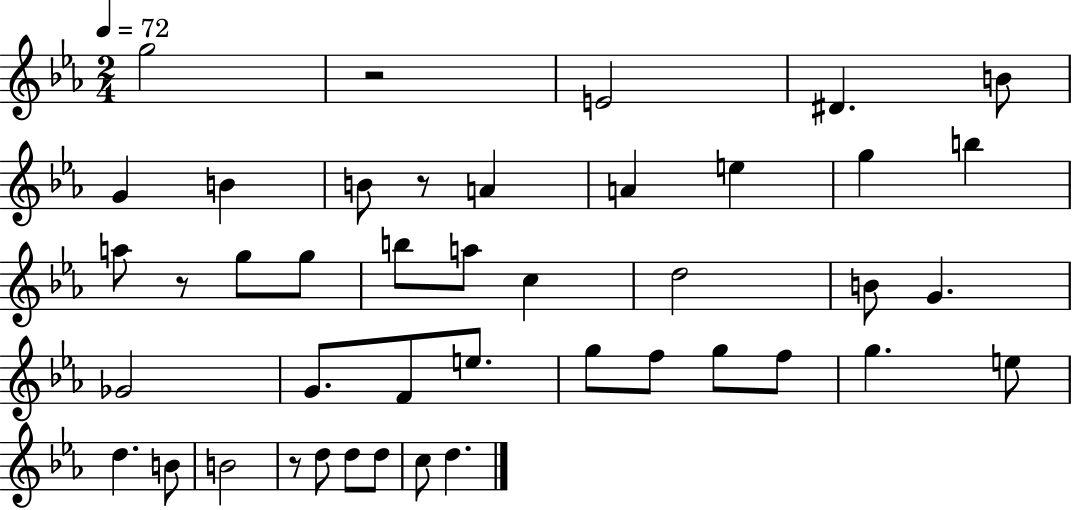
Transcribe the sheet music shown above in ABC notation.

X:1
T:
M:2/4
L:1/8
Q:1/4=72
K:Eb
g4 | z4 | =E4 | ^D3 =B |
G2 =B2 | =B z =A2 | =A2 =e2 | g2 =b2 |
=a z g g | =b =a c2 | d4 | =B G3 |
_G4 | G3/2 F =e3/2 | g f g f | g3 =e |
d3 =B | =B4 | z d d d | c d3 |]